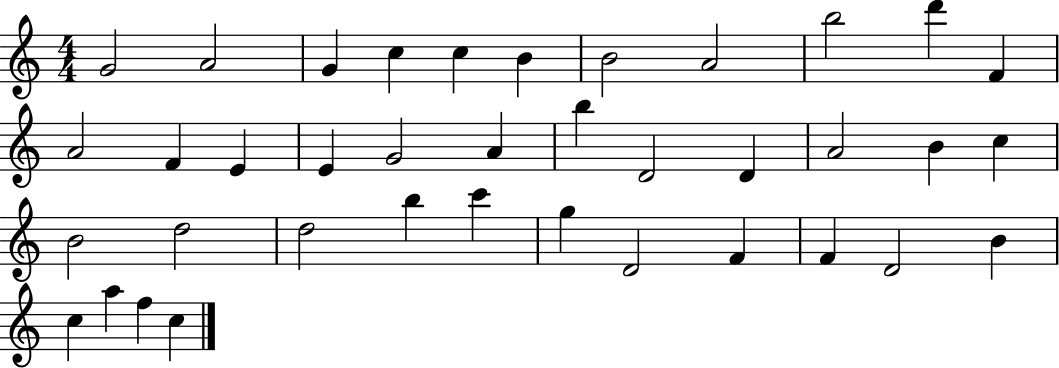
{
  \clef treble
  \numericTimeSignature
  \time 4/4
  \key c \major
  g'2 a'2 | g'4 c''4 c''4 b'4 | b'2 a'2 | b''2 d'''4 f'4 | \break a'2 f'4 e'4 | e'4 g'2 a'4 | b''4 d'2 d'4 | a'2 b'4 c''4 | \break b'2 d''2 | d''2 b''4 c'''4 | g''4 d'2 f'4 | f'4 d'2 b'4 | \break c''4 a''4 f''4 c''4 | \bar "|."
}